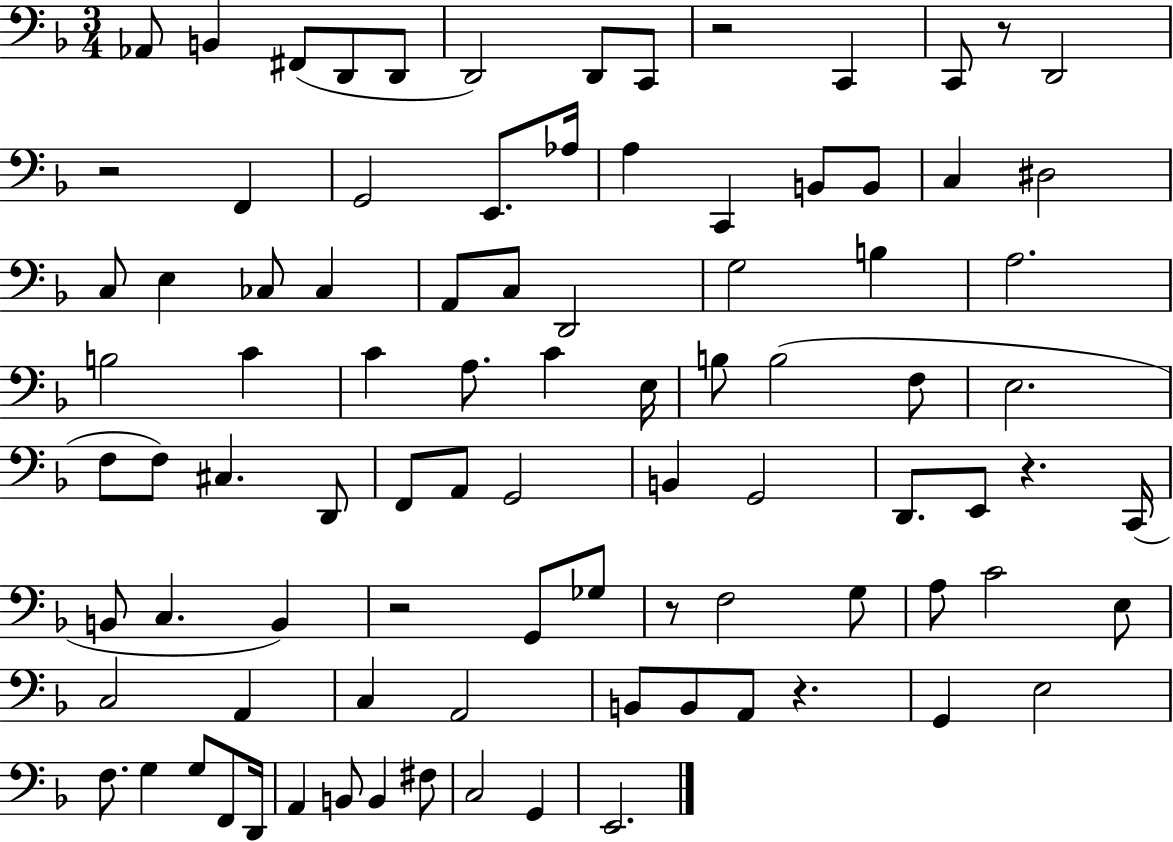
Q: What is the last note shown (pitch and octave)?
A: E2